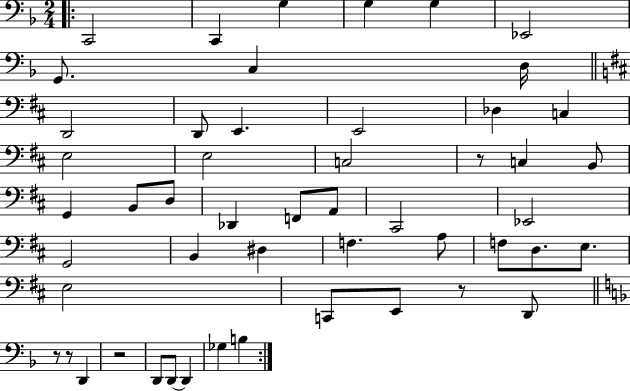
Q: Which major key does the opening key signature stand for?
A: F major